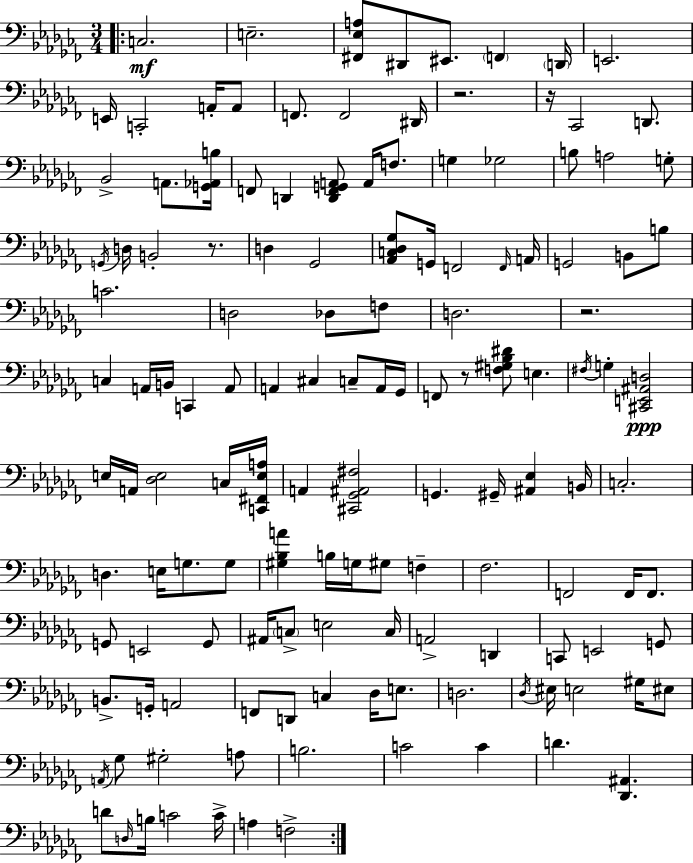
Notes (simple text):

C3/h. E3/h. [F#2,Eb3,A3]/e D#2/e E#2/e. F2/q D2/s E2/h. E2/s C2/h A2/s A2/e F2/e. F2/h D#2/s R/h. R/s Cb2/h D2/e. Bb2/h A2/e. [G2,Ab2,B3]/s F2/e D2/q [D2,F2,G2,A2]/e A2/s F3/e. G3/q Gb3/h B3/e A3/h G3/e {G2/s} D3/s B2/h R/e. D3/q Gb2/h [Ab2,C3,Db3,Gb3]/e G2/s F2/h {F2/s} A2/s G2/h B2/e B3/e C4/h. D3/h Db3/e F3/e D3/h. R/h. C3/q A2/s B2/s C2/q A2/e A2/q C#3/q C3/e A2/s Gb2/s F2/e R/e [F3,G#3,Bb3,D#4]/e E3/q. {F#3/s} G3/q [C#2,E2,A#2,D3]/h E3/s A2/s [Db3,E3]/h C3/s [C2,F#2,E3,A3]/s A2/q [C#2,Gb2,A#2,F#3]/h G2/q. G#2/s [A#2,Eb3]/q B2/s C3/h. D3/q. E3/s G3/e. G3/e [G#3,Bb3,A4]/q B3/s G3/s G#3/e F3/q Fb3/h. F2/h F2/s F2/e. G2/e E2/h G2/e A#2/s C3/e E3/h C3/s A2/h D2/q C2/e E2/h G2/e B2/e. G2/s A2/h F2/e D2/e C3/q Db3/s E3/e. D3/h. {Db3/s} E#3/s E3/h G#3/s E#3/e {A2/s} Gb3/e G#3/h A3/e B3/h. C4/h C4/q D4/q. [Db2,A#2]/q. D4/e {D3/s} B3/s C4/h C4/s A3/q F3/h